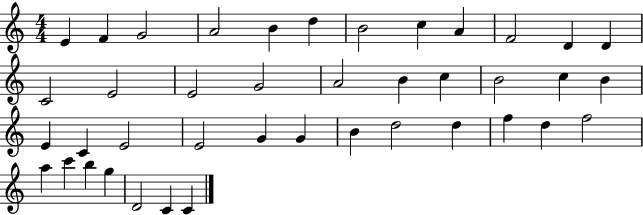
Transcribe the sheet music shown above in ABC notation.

X:1
T:
M:4/4
L:1/8
K:C
E2 F2 G4 | A4 B2 d2 | B4 c2 A2 | F4 D2 D2 |
C4 E4 | E4 G4 | A4 B2 c2 | B4 c2 B2 |
E2 C2 E4 | E4 G2 G2 | B2 d4 d2 | f2 d2 f4 |
a2 c'2 b2 g2 | D4 C2 C2 |]